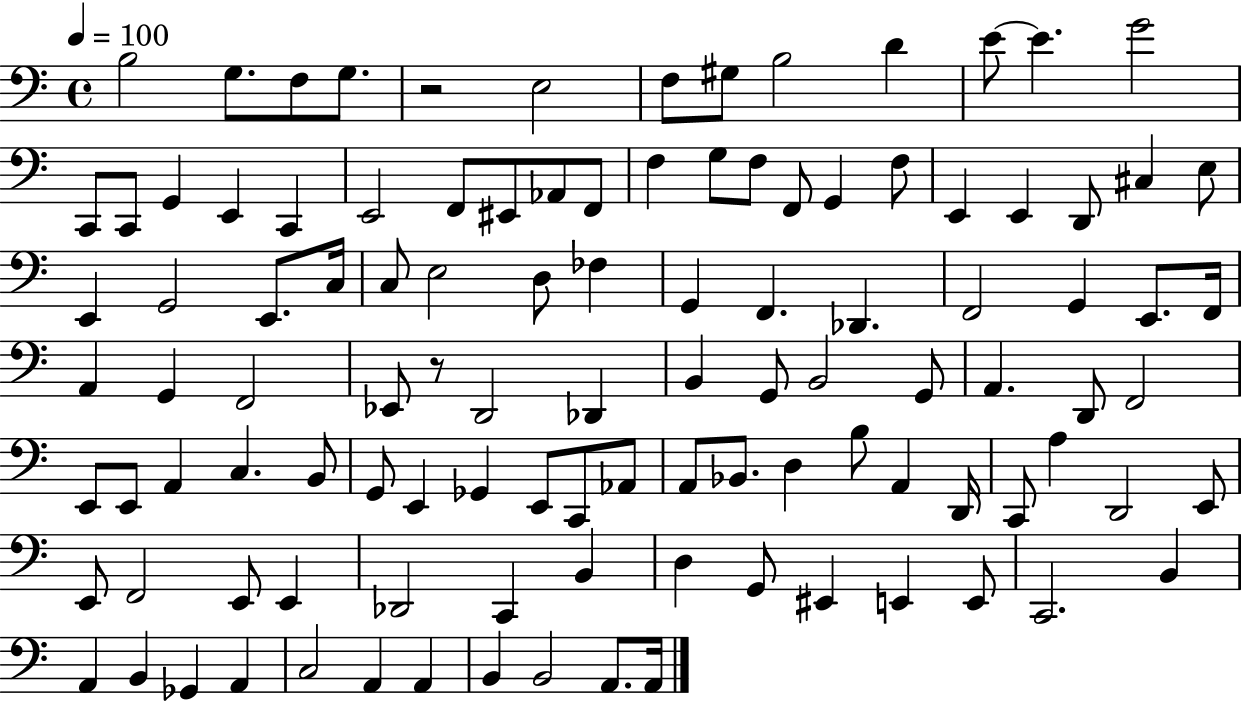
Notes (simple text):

B3/h G3/e. F3/e G3/e. R/h E3/h F3/e G#3/e B3/h D4/q E4/e E4/q. G4/h C2/e C2/e G2/q E2/q C2/q E2/h F2/e E#2/e Ab2/e F2/e F3/q G3/e F3/e F2/e G2/q F3/e E2/q E2/q D2/e C#3/q E3/e E2/q G2/h E2/e. C3/s C3/e E3/h D3/e Fb3/q G2/q F2/q. Db2/q. F2/h G2/q E2/e. F2/s A2/q G2/q F2/h Eb2/e R/e D2/h Db2/q B2/q G2/e B2/h G2/e A2/q. D2/e F2/h E2/e E2/e A2/q C3/q. B2/e G2/e E2/q Gb2/q E2/e C2/e Ab2/e A2/e Bb2/e. D3/q B3/e A2/q D2/s C2/e A3/q D2/h E2/e E2/e F2/h E2/e E2/q Db2/h C2/q B2/q D3/q G2/e E#2/q E2/q E2/e C2/h. B2/q A2/q B2/q Gb2/q A2/q C3/h A2/q A2/q B2/q B2/h A2/e. A2/s